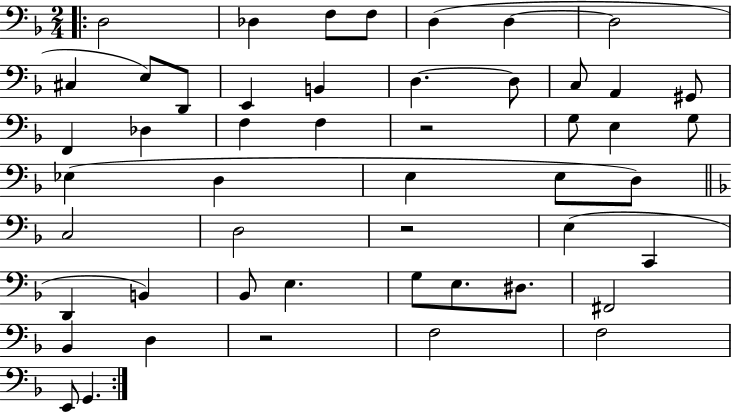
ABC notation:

X:1
T:
M:2/4
L:1/8
K:F clef=bass
|: D,4 | _D,2 F, F, | (D,2 D,2- | D,4 |
^C,2 E,) D,, | E,,2 =B,,2 | D,3- D, | C, A,,2 ^G,, |
F,,2 _D,2 | F,2 F,2 | z4 | G, E,2 G, |
(_E,2 D,2 | E,2 E, D,) ||
K:F clef=bass
C,4 | D,4 | z4 | (E,2 C,,2 |
D,,2 =B,,2) | B,, E,3 | G, E,3/2 ^D,3/2 | ^F,,4 |
B,,2 D,2 | z4 | F,4 | F,4 |
E,, G,,3 :|